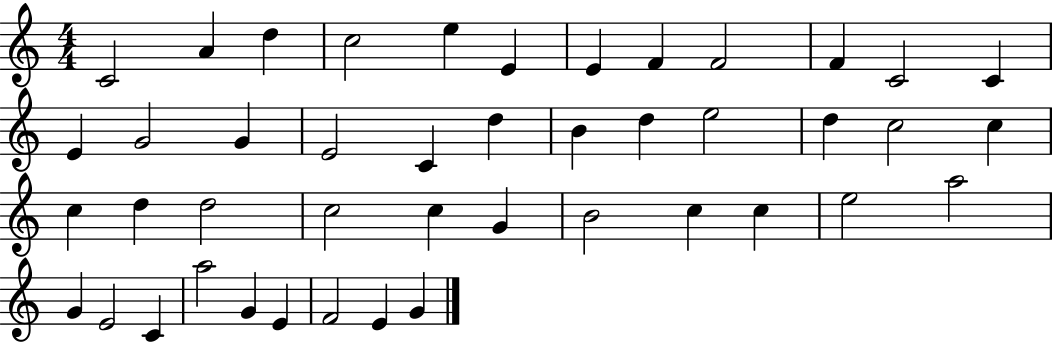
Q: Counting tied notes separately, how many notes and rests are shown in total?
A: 44